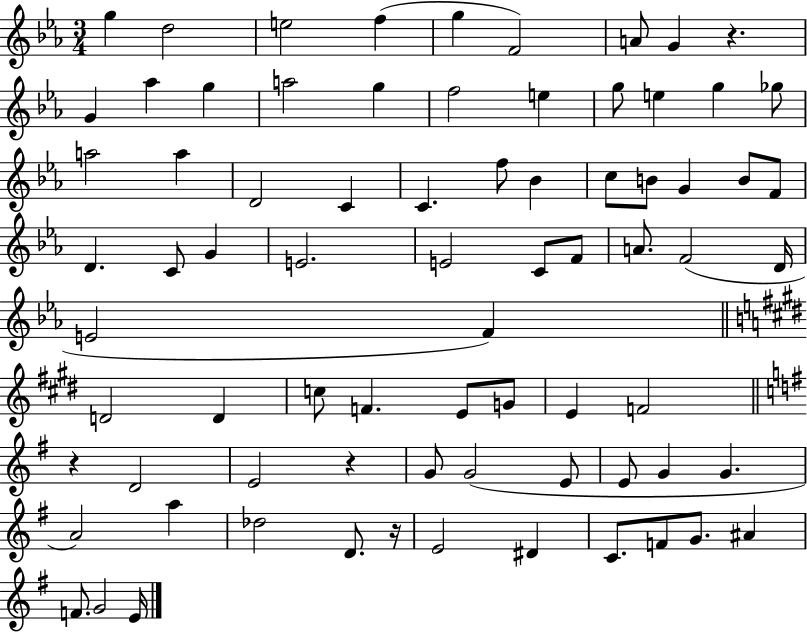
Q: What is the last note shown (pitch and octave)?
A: E4